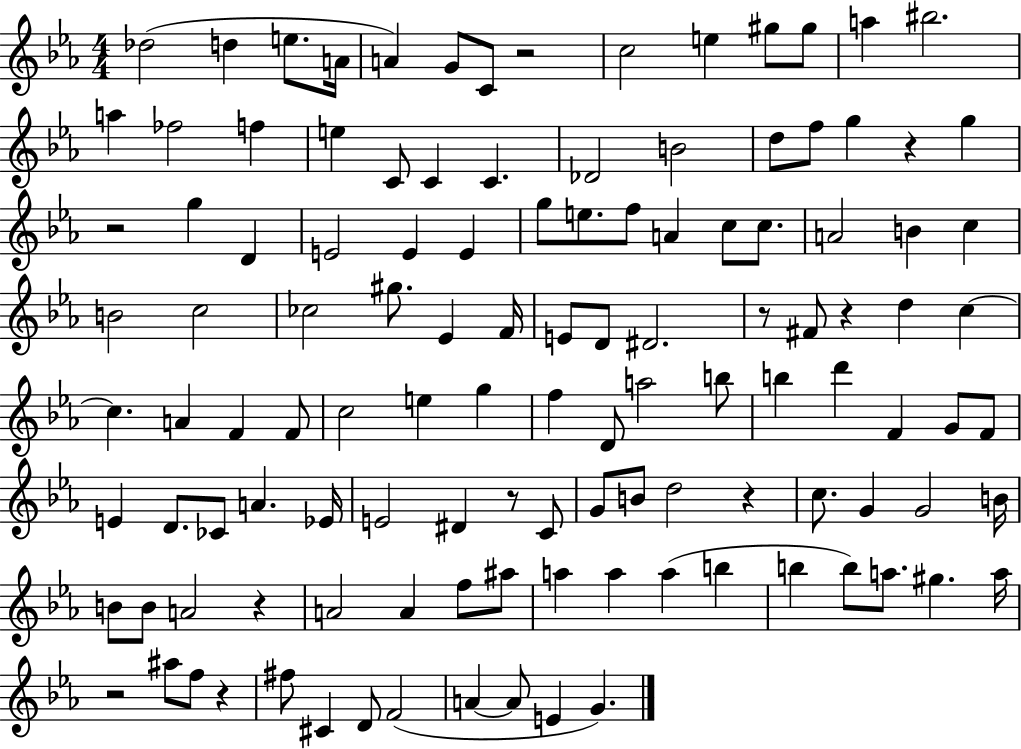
X:1
T:
M:4/4
L:1/8
K:Eb
(_d4 =d2 =e3/2 =A/2 | =A2) G C z4 | c4 =e2 ^g ^g | =a2 ^b6 |
=a2 _f4 =f2 | =e2 C C2 C3 | _D4 =B4 | d f g2 z2 g2 |
z4 g2 D2 | =E4 =E2 =E2 | g =e3/2 f =A2 c c3/2 | =A4 =B2 c2 |
=B4 c4 | _c4 ^g3/2 E2 F/2 | =E D ^D6 | z ^F z2 d2 c2- |
c3 =A2 F2 F | c4 =e2 g2 | f2 D =a4 =b | =b2 d'2 F2 G F |
=E2 D3/2 _C =A3 _E/2 | =E4 ^D2 z C | G =B d4 z2 | c3/2 G2 G4 =B/2 |
=B =B =A4 z2 | =A4 =A2 f ^a | =a2 =a2 (=a2 =b2 | =b2 =b) =a3/2 ^g3 =a/2 |
z4 ^a f z2 | ^f ^C2 D (=F4 | =A2- =A =E2 G3) |]